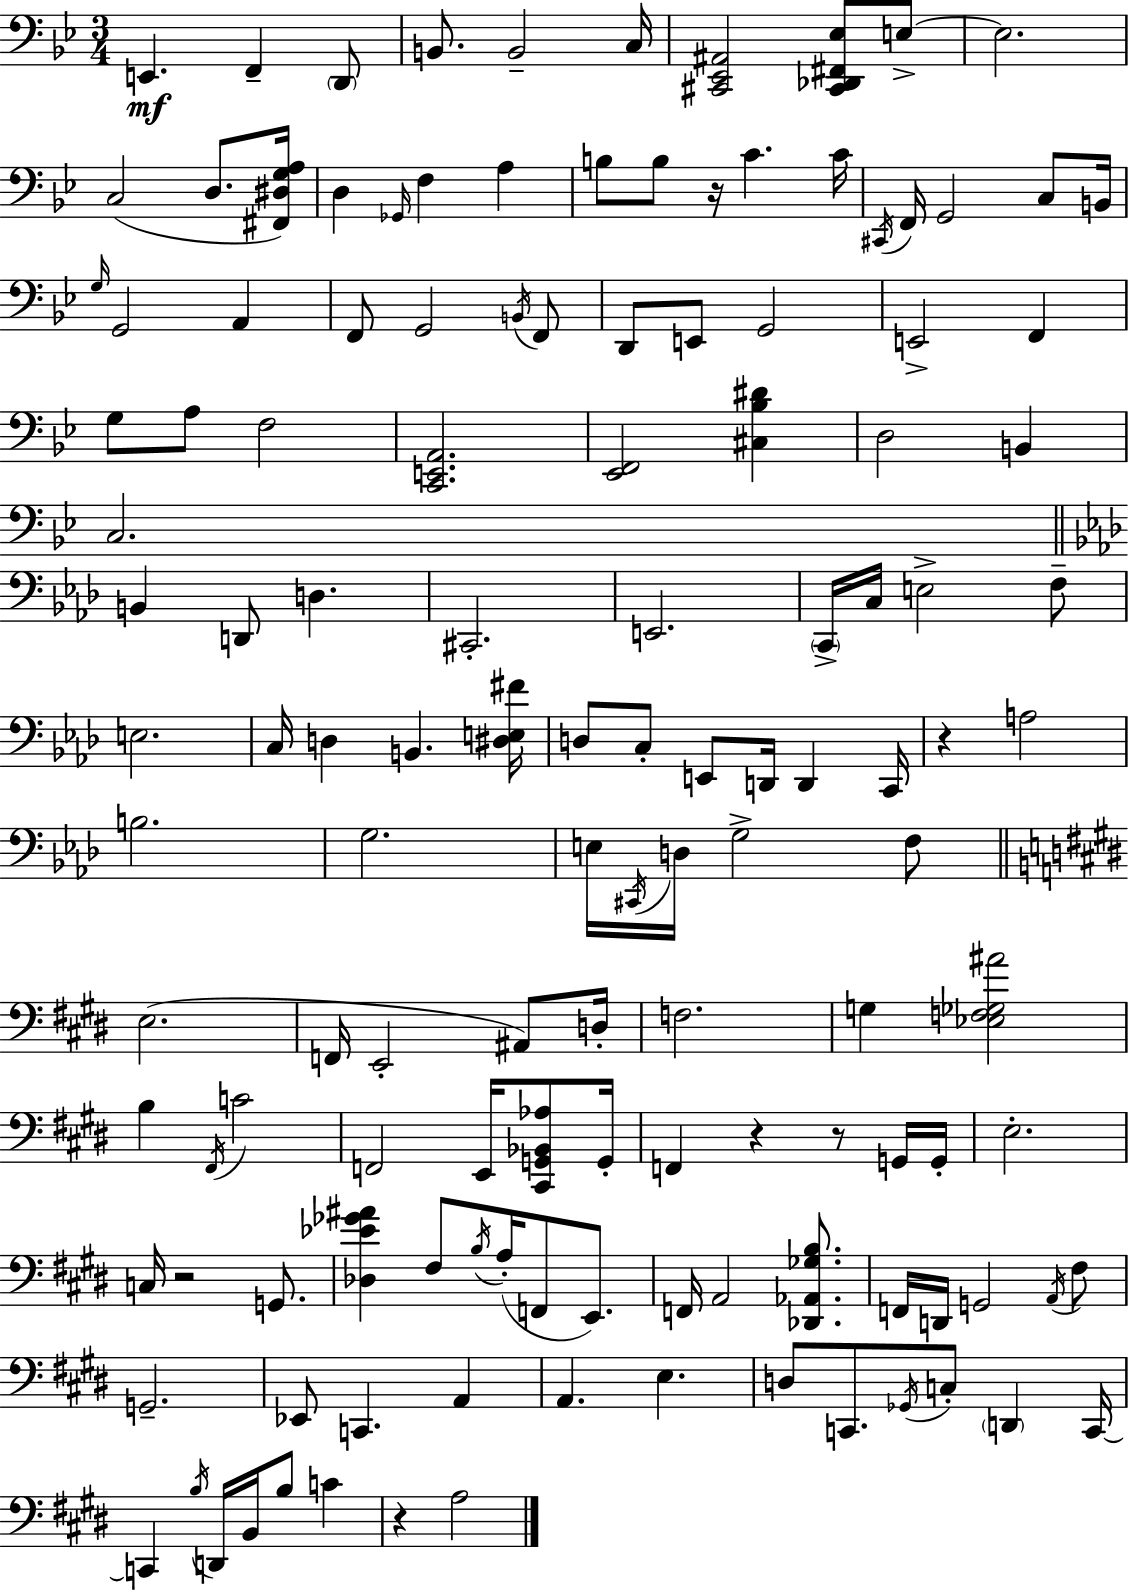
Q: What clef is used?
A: bass